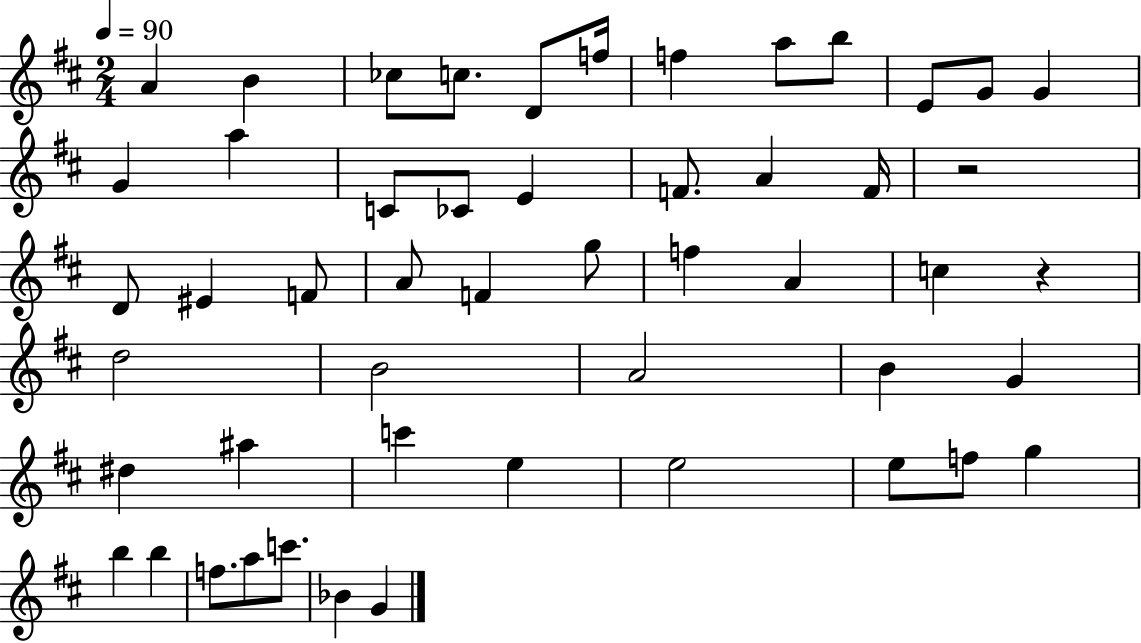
X:1
T:
M:2/4
L:1/8
Q:1/4=90
K:D
A2 B2 | _c =c3/2 D =f/2 | =f2 a b | E G G2 |
G2 a2 | =C _C E2 | =F3/2 A2 =F/2 | z4 |
D ^E2 =F | A =F2 g | =f2 A2 | =c2 z2 |
d4 | B4 | A4 | B2 G2 |
^d2 ^a2 | =c'2 e2 | e4 | e =f g2 |
b2 b2 | =f3/2 a =c'3/2 | _B2 G2 |]